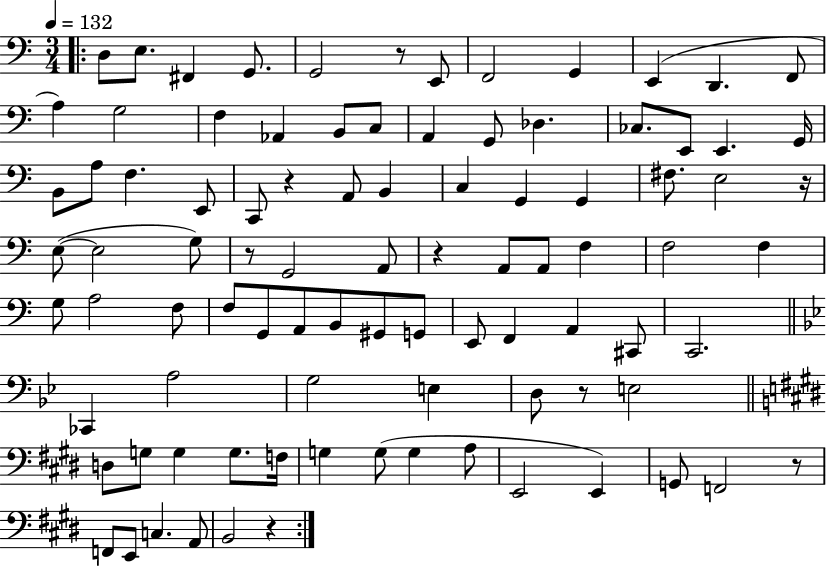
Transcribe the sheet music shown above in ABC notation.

X:1
T:
M:3/4
L:1/8
Q:1/4=132
K:C clef=bass
|: D, E,3/2 ^F,,2 G,,3/2 | G,,4 z E,, | F,,4 G,,2 | (E,,2 D,,3 F,, |
A,2) G,4 | F,2 _A,,2 B,, C, | A,,2 G,, _D,3 | _C,3/2 E,, E,,3 G,,/2 |
B,, A, F,3 E,, | C,, z2 A,, B,,2 | C,2 G,,2 G,,2 | ^F,3/2 E,4 z/2 |
(E,- E,4 G,) | z G,,4 A,, | z2 A,, A,, F,2 | F,4 F,2 |
G, A,4 F, | F, G,, A,, B,, ^G,, =G,, | E,, F,,2 A,,2 ^C,, | C,,6 ||
K:Gm clef=bass
_C,,2 A,4 | G,4 =E,2 | D, z =E,4 ||
K:E clef=bass
=D, =G, =G,2 =G,3/2 =F,/2 | =G,2 (=G, =G,2 A, | E,,4 E,,2) | =G,, =F,,4 z |
=F,, E,, =C,3 A,, | B,,4 z2 :|